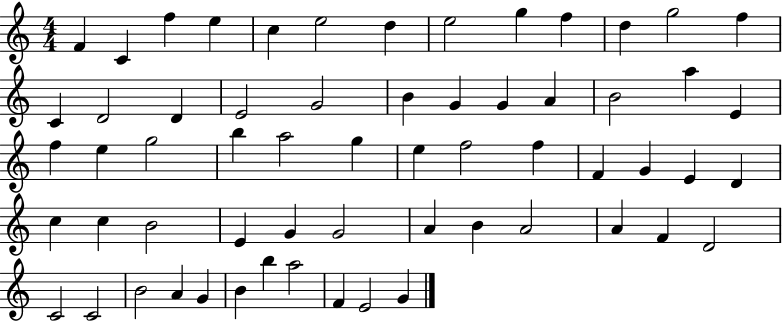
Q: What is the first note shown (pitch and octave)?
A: F4